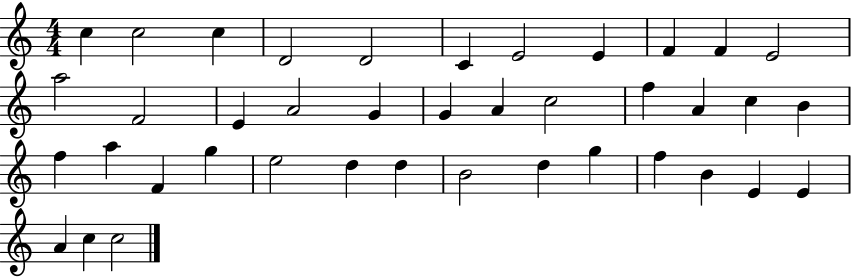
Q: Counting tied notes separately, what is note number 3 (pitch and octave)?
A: C5